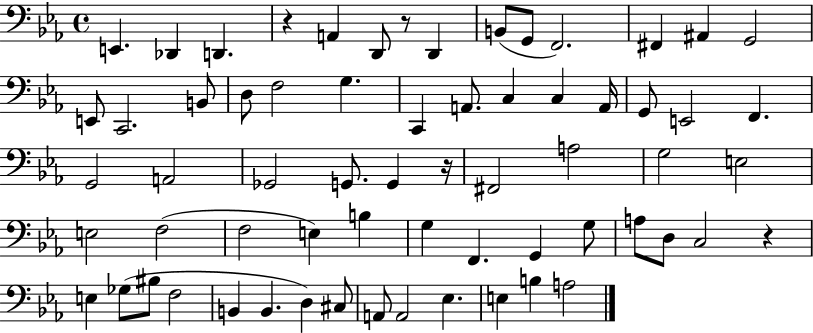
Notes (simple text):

E2/q. Db2/q D2/q. R/q A2/q D2/e R/e D2/q B2/e G2/e F2/h. F#2/q A#2/q G2/h E2/e C2/h. B2/e D3/e F3/h G3/q. C2/q A2/e. C3/q C3/q A2/s G2/e E2/h F2/q. G2/h A2/h Gb2/h G2/e. G2/q R/s F#2/h A3/h G3/h E3/h E3/h F3/h F3/h E3/q B3/q G3/q F2/q. G2/q G3/e A3/e D3/e C3/h R/q E3/q Gb3/e B#3/e F3/h B2/q B2/q. D3/q C#3/e A2/e A2/h Eb3/q. E3/q B3/q A3/h